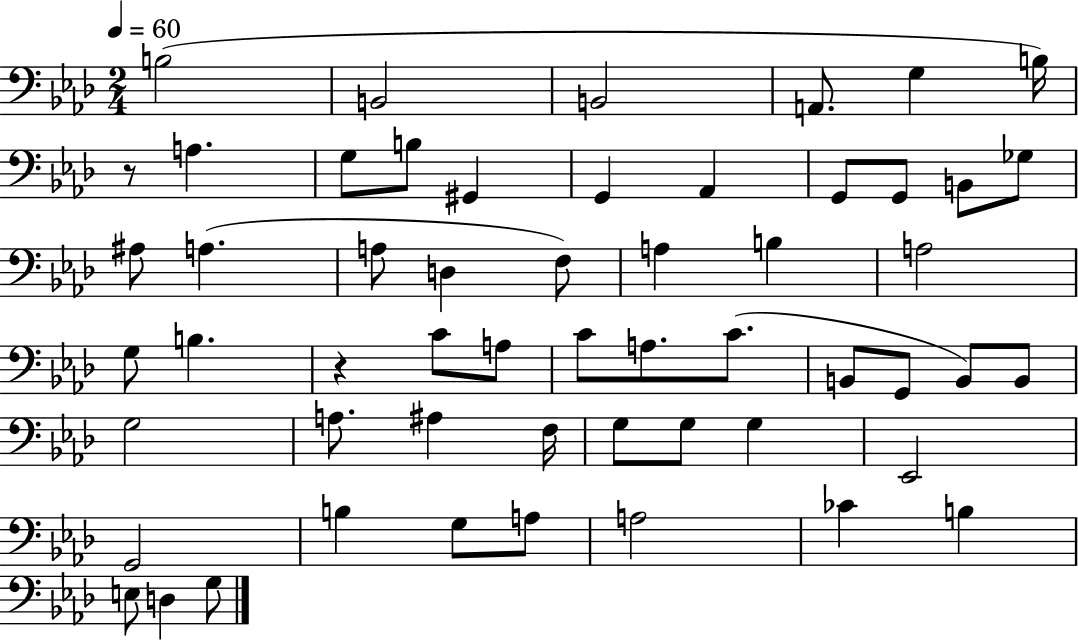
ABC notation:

X:1
T:
M:2/4
L:1/8
Q:1/4=60
K:Ab clef=bass
(=B,4 | =B,,4 | =B,,4 | =A,,3/2 G,2 =B,/2) |
z =A,3 | G, =B, ^G,,2 | G,,2 A,,2 | G,, G,, =B,, _G, |
^A, (=A,3 | =A, =D,2 F,) | =A,2 =B,2 | =A,4 |
G, =B,3 | z2 C =A, | C =A,3/2 (C3/2 | =B,, G,, =B,,) =B,, |
G,4 | =A,3/2 ^A,2 F,/2 | G, G, G,2 | E,,4 |
G,,4 | =B,2 G, =A, | =A,4 | _C2 =B,2 |
=E, =D,2 G, |]